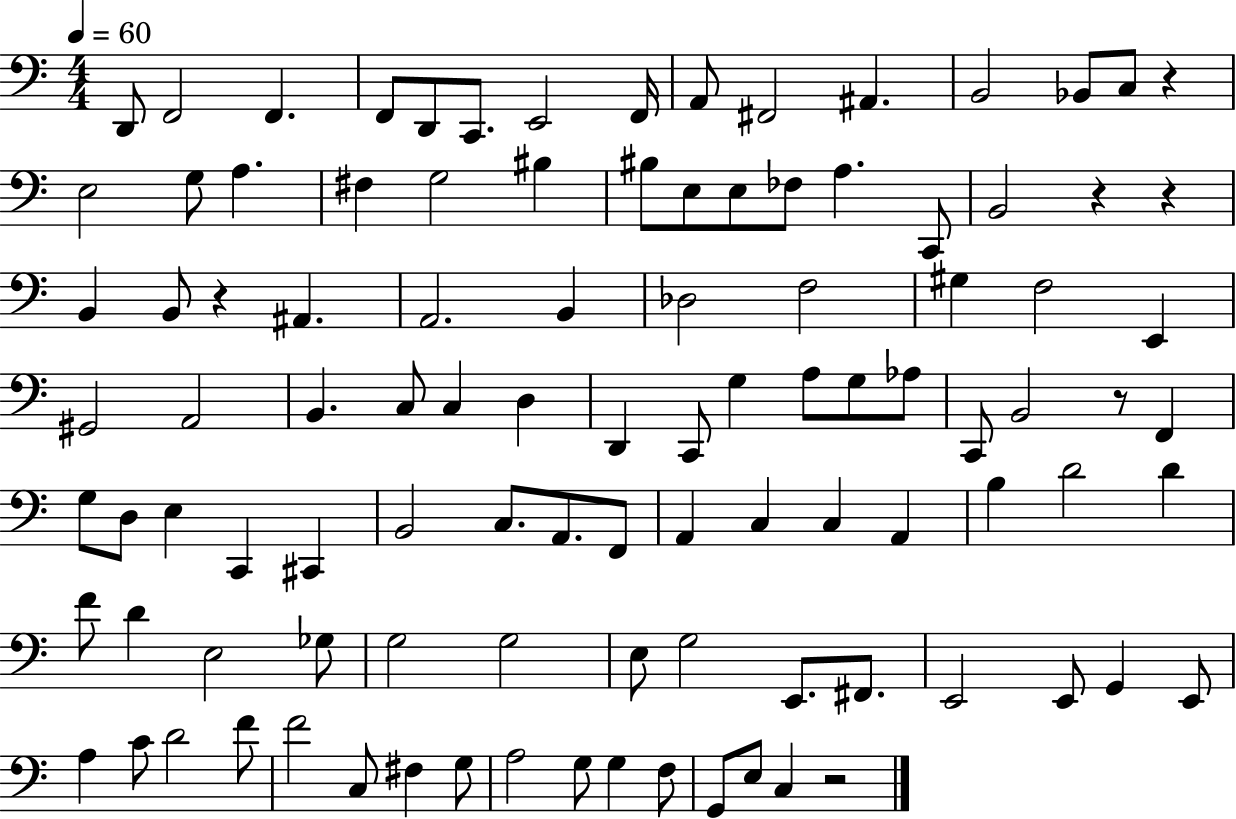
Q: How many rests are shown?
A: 6